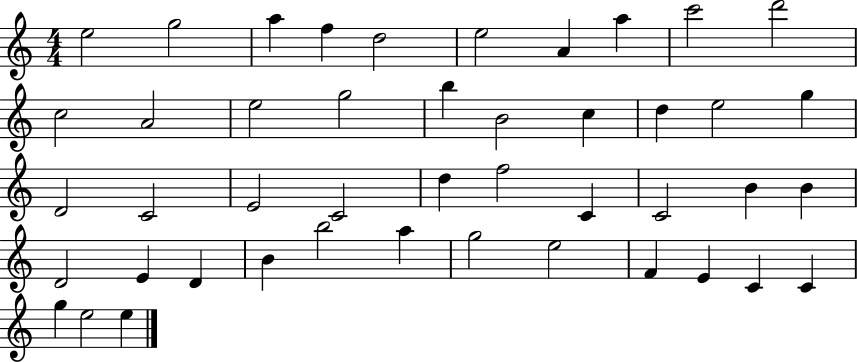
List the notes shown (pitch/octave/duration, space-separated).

E5/h G5/h A5/q F5/q D5/h E5/h A4/q A5/q C6/h D6/h C5/h A4/h E5/h G5/h B5/q B4/h C5/q D5/q E5/h G5/q D4/h C4/h E4/h C4/h D5/q F5/h C4/q C4/h B4/q B4/q D4/h E4/q D4/q B4/q B5/h A5/q G5/h E5/h F4/q E4/q C4/q C4/q G5/q E5/h E5/q